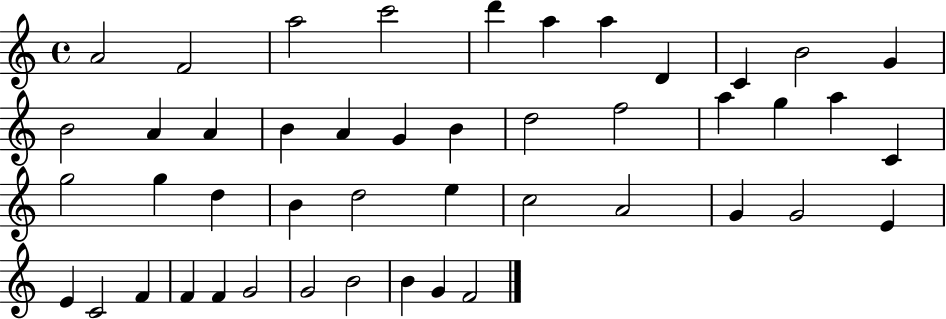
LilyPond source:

{
  \clef treble
  \time 4/4
  \defaultTimeSignature
  \key c \major
  a'2 f'2 | a''2 c'''2 | d'''4 a''4 a''4 d'4 | c'4 b'2 g'4 | \break b'2 a'4 a'4 | b'4 a'4 g'4 b'4 | d''2 f''2 | a''4 g''4 a''4 c'4 | \break g''2 g''4 d''4 | b'4 d''2 e''4 | c''2 a'2 | g'4 g'2 e'4 | \break e'4 c'2 f'4 | f'4 f'4 g'2 | g'2 b'2 | b'4 g'4 f'2 | \break \bar "|."
}